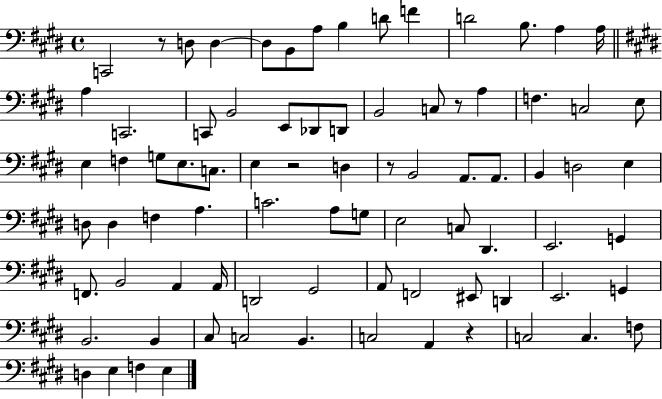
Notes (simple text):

C2/h R/e D3/e D3/q D3/e B2/e A3/e B3/q D4/e F4/q D4/h B3/e. A3/q A3/s A3/q C2/h. C2/e B2/h E2/e Db2/e D2/e B2/h C3/e R/e A3/q F3/q. C3/h E3/e E3/q F3/q G3/e E3/e. C3/e. E3/q R/h D3/q R/e B2/h A2/e. A2/e. B2/q D3/h E3/q D3/e D3/q F3/q A3/q. C4/h. A3/e G3/e E3/h C3/e D#2/q. E2/h. G2/q F2/e. B2/h A2/q A2/s D2/h G#2/h A2/e F2/h E#2/e D2/q E2/h. G2/q B2/h. B2/q C#3/e C3/h B2/q. C3/h A2/q R/q C3/h C3/q. F3/e D3/q E3/q F3/q E3/q